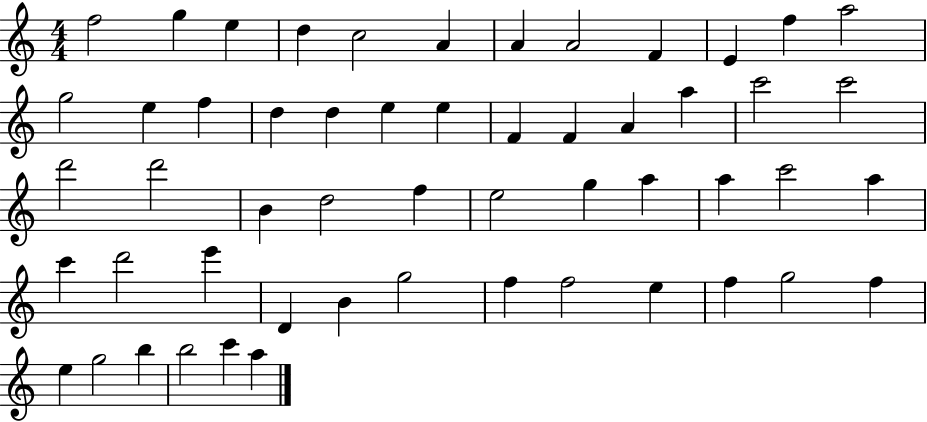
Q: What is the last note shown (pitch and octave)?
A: A5